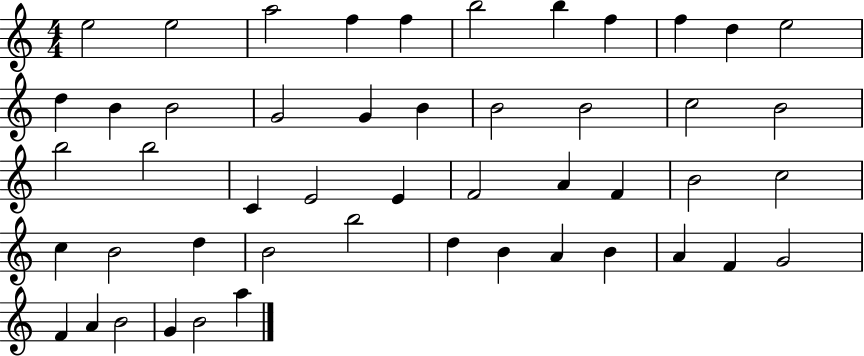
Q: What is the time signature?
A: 4/4